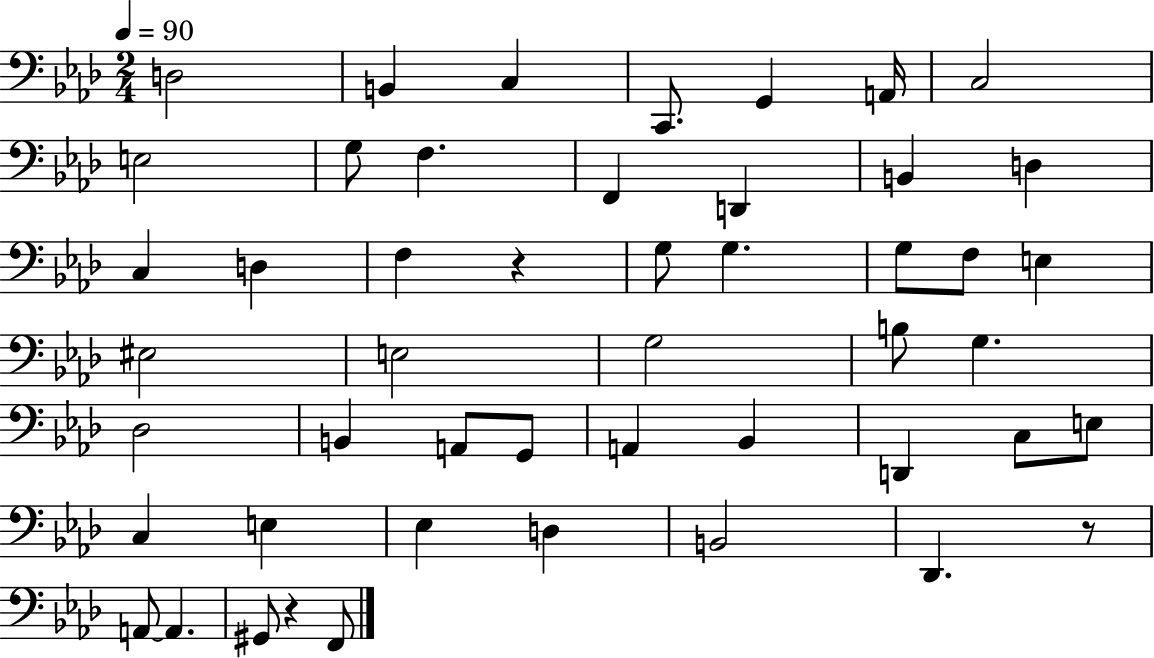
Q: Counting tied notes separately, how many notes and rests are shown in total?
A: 49